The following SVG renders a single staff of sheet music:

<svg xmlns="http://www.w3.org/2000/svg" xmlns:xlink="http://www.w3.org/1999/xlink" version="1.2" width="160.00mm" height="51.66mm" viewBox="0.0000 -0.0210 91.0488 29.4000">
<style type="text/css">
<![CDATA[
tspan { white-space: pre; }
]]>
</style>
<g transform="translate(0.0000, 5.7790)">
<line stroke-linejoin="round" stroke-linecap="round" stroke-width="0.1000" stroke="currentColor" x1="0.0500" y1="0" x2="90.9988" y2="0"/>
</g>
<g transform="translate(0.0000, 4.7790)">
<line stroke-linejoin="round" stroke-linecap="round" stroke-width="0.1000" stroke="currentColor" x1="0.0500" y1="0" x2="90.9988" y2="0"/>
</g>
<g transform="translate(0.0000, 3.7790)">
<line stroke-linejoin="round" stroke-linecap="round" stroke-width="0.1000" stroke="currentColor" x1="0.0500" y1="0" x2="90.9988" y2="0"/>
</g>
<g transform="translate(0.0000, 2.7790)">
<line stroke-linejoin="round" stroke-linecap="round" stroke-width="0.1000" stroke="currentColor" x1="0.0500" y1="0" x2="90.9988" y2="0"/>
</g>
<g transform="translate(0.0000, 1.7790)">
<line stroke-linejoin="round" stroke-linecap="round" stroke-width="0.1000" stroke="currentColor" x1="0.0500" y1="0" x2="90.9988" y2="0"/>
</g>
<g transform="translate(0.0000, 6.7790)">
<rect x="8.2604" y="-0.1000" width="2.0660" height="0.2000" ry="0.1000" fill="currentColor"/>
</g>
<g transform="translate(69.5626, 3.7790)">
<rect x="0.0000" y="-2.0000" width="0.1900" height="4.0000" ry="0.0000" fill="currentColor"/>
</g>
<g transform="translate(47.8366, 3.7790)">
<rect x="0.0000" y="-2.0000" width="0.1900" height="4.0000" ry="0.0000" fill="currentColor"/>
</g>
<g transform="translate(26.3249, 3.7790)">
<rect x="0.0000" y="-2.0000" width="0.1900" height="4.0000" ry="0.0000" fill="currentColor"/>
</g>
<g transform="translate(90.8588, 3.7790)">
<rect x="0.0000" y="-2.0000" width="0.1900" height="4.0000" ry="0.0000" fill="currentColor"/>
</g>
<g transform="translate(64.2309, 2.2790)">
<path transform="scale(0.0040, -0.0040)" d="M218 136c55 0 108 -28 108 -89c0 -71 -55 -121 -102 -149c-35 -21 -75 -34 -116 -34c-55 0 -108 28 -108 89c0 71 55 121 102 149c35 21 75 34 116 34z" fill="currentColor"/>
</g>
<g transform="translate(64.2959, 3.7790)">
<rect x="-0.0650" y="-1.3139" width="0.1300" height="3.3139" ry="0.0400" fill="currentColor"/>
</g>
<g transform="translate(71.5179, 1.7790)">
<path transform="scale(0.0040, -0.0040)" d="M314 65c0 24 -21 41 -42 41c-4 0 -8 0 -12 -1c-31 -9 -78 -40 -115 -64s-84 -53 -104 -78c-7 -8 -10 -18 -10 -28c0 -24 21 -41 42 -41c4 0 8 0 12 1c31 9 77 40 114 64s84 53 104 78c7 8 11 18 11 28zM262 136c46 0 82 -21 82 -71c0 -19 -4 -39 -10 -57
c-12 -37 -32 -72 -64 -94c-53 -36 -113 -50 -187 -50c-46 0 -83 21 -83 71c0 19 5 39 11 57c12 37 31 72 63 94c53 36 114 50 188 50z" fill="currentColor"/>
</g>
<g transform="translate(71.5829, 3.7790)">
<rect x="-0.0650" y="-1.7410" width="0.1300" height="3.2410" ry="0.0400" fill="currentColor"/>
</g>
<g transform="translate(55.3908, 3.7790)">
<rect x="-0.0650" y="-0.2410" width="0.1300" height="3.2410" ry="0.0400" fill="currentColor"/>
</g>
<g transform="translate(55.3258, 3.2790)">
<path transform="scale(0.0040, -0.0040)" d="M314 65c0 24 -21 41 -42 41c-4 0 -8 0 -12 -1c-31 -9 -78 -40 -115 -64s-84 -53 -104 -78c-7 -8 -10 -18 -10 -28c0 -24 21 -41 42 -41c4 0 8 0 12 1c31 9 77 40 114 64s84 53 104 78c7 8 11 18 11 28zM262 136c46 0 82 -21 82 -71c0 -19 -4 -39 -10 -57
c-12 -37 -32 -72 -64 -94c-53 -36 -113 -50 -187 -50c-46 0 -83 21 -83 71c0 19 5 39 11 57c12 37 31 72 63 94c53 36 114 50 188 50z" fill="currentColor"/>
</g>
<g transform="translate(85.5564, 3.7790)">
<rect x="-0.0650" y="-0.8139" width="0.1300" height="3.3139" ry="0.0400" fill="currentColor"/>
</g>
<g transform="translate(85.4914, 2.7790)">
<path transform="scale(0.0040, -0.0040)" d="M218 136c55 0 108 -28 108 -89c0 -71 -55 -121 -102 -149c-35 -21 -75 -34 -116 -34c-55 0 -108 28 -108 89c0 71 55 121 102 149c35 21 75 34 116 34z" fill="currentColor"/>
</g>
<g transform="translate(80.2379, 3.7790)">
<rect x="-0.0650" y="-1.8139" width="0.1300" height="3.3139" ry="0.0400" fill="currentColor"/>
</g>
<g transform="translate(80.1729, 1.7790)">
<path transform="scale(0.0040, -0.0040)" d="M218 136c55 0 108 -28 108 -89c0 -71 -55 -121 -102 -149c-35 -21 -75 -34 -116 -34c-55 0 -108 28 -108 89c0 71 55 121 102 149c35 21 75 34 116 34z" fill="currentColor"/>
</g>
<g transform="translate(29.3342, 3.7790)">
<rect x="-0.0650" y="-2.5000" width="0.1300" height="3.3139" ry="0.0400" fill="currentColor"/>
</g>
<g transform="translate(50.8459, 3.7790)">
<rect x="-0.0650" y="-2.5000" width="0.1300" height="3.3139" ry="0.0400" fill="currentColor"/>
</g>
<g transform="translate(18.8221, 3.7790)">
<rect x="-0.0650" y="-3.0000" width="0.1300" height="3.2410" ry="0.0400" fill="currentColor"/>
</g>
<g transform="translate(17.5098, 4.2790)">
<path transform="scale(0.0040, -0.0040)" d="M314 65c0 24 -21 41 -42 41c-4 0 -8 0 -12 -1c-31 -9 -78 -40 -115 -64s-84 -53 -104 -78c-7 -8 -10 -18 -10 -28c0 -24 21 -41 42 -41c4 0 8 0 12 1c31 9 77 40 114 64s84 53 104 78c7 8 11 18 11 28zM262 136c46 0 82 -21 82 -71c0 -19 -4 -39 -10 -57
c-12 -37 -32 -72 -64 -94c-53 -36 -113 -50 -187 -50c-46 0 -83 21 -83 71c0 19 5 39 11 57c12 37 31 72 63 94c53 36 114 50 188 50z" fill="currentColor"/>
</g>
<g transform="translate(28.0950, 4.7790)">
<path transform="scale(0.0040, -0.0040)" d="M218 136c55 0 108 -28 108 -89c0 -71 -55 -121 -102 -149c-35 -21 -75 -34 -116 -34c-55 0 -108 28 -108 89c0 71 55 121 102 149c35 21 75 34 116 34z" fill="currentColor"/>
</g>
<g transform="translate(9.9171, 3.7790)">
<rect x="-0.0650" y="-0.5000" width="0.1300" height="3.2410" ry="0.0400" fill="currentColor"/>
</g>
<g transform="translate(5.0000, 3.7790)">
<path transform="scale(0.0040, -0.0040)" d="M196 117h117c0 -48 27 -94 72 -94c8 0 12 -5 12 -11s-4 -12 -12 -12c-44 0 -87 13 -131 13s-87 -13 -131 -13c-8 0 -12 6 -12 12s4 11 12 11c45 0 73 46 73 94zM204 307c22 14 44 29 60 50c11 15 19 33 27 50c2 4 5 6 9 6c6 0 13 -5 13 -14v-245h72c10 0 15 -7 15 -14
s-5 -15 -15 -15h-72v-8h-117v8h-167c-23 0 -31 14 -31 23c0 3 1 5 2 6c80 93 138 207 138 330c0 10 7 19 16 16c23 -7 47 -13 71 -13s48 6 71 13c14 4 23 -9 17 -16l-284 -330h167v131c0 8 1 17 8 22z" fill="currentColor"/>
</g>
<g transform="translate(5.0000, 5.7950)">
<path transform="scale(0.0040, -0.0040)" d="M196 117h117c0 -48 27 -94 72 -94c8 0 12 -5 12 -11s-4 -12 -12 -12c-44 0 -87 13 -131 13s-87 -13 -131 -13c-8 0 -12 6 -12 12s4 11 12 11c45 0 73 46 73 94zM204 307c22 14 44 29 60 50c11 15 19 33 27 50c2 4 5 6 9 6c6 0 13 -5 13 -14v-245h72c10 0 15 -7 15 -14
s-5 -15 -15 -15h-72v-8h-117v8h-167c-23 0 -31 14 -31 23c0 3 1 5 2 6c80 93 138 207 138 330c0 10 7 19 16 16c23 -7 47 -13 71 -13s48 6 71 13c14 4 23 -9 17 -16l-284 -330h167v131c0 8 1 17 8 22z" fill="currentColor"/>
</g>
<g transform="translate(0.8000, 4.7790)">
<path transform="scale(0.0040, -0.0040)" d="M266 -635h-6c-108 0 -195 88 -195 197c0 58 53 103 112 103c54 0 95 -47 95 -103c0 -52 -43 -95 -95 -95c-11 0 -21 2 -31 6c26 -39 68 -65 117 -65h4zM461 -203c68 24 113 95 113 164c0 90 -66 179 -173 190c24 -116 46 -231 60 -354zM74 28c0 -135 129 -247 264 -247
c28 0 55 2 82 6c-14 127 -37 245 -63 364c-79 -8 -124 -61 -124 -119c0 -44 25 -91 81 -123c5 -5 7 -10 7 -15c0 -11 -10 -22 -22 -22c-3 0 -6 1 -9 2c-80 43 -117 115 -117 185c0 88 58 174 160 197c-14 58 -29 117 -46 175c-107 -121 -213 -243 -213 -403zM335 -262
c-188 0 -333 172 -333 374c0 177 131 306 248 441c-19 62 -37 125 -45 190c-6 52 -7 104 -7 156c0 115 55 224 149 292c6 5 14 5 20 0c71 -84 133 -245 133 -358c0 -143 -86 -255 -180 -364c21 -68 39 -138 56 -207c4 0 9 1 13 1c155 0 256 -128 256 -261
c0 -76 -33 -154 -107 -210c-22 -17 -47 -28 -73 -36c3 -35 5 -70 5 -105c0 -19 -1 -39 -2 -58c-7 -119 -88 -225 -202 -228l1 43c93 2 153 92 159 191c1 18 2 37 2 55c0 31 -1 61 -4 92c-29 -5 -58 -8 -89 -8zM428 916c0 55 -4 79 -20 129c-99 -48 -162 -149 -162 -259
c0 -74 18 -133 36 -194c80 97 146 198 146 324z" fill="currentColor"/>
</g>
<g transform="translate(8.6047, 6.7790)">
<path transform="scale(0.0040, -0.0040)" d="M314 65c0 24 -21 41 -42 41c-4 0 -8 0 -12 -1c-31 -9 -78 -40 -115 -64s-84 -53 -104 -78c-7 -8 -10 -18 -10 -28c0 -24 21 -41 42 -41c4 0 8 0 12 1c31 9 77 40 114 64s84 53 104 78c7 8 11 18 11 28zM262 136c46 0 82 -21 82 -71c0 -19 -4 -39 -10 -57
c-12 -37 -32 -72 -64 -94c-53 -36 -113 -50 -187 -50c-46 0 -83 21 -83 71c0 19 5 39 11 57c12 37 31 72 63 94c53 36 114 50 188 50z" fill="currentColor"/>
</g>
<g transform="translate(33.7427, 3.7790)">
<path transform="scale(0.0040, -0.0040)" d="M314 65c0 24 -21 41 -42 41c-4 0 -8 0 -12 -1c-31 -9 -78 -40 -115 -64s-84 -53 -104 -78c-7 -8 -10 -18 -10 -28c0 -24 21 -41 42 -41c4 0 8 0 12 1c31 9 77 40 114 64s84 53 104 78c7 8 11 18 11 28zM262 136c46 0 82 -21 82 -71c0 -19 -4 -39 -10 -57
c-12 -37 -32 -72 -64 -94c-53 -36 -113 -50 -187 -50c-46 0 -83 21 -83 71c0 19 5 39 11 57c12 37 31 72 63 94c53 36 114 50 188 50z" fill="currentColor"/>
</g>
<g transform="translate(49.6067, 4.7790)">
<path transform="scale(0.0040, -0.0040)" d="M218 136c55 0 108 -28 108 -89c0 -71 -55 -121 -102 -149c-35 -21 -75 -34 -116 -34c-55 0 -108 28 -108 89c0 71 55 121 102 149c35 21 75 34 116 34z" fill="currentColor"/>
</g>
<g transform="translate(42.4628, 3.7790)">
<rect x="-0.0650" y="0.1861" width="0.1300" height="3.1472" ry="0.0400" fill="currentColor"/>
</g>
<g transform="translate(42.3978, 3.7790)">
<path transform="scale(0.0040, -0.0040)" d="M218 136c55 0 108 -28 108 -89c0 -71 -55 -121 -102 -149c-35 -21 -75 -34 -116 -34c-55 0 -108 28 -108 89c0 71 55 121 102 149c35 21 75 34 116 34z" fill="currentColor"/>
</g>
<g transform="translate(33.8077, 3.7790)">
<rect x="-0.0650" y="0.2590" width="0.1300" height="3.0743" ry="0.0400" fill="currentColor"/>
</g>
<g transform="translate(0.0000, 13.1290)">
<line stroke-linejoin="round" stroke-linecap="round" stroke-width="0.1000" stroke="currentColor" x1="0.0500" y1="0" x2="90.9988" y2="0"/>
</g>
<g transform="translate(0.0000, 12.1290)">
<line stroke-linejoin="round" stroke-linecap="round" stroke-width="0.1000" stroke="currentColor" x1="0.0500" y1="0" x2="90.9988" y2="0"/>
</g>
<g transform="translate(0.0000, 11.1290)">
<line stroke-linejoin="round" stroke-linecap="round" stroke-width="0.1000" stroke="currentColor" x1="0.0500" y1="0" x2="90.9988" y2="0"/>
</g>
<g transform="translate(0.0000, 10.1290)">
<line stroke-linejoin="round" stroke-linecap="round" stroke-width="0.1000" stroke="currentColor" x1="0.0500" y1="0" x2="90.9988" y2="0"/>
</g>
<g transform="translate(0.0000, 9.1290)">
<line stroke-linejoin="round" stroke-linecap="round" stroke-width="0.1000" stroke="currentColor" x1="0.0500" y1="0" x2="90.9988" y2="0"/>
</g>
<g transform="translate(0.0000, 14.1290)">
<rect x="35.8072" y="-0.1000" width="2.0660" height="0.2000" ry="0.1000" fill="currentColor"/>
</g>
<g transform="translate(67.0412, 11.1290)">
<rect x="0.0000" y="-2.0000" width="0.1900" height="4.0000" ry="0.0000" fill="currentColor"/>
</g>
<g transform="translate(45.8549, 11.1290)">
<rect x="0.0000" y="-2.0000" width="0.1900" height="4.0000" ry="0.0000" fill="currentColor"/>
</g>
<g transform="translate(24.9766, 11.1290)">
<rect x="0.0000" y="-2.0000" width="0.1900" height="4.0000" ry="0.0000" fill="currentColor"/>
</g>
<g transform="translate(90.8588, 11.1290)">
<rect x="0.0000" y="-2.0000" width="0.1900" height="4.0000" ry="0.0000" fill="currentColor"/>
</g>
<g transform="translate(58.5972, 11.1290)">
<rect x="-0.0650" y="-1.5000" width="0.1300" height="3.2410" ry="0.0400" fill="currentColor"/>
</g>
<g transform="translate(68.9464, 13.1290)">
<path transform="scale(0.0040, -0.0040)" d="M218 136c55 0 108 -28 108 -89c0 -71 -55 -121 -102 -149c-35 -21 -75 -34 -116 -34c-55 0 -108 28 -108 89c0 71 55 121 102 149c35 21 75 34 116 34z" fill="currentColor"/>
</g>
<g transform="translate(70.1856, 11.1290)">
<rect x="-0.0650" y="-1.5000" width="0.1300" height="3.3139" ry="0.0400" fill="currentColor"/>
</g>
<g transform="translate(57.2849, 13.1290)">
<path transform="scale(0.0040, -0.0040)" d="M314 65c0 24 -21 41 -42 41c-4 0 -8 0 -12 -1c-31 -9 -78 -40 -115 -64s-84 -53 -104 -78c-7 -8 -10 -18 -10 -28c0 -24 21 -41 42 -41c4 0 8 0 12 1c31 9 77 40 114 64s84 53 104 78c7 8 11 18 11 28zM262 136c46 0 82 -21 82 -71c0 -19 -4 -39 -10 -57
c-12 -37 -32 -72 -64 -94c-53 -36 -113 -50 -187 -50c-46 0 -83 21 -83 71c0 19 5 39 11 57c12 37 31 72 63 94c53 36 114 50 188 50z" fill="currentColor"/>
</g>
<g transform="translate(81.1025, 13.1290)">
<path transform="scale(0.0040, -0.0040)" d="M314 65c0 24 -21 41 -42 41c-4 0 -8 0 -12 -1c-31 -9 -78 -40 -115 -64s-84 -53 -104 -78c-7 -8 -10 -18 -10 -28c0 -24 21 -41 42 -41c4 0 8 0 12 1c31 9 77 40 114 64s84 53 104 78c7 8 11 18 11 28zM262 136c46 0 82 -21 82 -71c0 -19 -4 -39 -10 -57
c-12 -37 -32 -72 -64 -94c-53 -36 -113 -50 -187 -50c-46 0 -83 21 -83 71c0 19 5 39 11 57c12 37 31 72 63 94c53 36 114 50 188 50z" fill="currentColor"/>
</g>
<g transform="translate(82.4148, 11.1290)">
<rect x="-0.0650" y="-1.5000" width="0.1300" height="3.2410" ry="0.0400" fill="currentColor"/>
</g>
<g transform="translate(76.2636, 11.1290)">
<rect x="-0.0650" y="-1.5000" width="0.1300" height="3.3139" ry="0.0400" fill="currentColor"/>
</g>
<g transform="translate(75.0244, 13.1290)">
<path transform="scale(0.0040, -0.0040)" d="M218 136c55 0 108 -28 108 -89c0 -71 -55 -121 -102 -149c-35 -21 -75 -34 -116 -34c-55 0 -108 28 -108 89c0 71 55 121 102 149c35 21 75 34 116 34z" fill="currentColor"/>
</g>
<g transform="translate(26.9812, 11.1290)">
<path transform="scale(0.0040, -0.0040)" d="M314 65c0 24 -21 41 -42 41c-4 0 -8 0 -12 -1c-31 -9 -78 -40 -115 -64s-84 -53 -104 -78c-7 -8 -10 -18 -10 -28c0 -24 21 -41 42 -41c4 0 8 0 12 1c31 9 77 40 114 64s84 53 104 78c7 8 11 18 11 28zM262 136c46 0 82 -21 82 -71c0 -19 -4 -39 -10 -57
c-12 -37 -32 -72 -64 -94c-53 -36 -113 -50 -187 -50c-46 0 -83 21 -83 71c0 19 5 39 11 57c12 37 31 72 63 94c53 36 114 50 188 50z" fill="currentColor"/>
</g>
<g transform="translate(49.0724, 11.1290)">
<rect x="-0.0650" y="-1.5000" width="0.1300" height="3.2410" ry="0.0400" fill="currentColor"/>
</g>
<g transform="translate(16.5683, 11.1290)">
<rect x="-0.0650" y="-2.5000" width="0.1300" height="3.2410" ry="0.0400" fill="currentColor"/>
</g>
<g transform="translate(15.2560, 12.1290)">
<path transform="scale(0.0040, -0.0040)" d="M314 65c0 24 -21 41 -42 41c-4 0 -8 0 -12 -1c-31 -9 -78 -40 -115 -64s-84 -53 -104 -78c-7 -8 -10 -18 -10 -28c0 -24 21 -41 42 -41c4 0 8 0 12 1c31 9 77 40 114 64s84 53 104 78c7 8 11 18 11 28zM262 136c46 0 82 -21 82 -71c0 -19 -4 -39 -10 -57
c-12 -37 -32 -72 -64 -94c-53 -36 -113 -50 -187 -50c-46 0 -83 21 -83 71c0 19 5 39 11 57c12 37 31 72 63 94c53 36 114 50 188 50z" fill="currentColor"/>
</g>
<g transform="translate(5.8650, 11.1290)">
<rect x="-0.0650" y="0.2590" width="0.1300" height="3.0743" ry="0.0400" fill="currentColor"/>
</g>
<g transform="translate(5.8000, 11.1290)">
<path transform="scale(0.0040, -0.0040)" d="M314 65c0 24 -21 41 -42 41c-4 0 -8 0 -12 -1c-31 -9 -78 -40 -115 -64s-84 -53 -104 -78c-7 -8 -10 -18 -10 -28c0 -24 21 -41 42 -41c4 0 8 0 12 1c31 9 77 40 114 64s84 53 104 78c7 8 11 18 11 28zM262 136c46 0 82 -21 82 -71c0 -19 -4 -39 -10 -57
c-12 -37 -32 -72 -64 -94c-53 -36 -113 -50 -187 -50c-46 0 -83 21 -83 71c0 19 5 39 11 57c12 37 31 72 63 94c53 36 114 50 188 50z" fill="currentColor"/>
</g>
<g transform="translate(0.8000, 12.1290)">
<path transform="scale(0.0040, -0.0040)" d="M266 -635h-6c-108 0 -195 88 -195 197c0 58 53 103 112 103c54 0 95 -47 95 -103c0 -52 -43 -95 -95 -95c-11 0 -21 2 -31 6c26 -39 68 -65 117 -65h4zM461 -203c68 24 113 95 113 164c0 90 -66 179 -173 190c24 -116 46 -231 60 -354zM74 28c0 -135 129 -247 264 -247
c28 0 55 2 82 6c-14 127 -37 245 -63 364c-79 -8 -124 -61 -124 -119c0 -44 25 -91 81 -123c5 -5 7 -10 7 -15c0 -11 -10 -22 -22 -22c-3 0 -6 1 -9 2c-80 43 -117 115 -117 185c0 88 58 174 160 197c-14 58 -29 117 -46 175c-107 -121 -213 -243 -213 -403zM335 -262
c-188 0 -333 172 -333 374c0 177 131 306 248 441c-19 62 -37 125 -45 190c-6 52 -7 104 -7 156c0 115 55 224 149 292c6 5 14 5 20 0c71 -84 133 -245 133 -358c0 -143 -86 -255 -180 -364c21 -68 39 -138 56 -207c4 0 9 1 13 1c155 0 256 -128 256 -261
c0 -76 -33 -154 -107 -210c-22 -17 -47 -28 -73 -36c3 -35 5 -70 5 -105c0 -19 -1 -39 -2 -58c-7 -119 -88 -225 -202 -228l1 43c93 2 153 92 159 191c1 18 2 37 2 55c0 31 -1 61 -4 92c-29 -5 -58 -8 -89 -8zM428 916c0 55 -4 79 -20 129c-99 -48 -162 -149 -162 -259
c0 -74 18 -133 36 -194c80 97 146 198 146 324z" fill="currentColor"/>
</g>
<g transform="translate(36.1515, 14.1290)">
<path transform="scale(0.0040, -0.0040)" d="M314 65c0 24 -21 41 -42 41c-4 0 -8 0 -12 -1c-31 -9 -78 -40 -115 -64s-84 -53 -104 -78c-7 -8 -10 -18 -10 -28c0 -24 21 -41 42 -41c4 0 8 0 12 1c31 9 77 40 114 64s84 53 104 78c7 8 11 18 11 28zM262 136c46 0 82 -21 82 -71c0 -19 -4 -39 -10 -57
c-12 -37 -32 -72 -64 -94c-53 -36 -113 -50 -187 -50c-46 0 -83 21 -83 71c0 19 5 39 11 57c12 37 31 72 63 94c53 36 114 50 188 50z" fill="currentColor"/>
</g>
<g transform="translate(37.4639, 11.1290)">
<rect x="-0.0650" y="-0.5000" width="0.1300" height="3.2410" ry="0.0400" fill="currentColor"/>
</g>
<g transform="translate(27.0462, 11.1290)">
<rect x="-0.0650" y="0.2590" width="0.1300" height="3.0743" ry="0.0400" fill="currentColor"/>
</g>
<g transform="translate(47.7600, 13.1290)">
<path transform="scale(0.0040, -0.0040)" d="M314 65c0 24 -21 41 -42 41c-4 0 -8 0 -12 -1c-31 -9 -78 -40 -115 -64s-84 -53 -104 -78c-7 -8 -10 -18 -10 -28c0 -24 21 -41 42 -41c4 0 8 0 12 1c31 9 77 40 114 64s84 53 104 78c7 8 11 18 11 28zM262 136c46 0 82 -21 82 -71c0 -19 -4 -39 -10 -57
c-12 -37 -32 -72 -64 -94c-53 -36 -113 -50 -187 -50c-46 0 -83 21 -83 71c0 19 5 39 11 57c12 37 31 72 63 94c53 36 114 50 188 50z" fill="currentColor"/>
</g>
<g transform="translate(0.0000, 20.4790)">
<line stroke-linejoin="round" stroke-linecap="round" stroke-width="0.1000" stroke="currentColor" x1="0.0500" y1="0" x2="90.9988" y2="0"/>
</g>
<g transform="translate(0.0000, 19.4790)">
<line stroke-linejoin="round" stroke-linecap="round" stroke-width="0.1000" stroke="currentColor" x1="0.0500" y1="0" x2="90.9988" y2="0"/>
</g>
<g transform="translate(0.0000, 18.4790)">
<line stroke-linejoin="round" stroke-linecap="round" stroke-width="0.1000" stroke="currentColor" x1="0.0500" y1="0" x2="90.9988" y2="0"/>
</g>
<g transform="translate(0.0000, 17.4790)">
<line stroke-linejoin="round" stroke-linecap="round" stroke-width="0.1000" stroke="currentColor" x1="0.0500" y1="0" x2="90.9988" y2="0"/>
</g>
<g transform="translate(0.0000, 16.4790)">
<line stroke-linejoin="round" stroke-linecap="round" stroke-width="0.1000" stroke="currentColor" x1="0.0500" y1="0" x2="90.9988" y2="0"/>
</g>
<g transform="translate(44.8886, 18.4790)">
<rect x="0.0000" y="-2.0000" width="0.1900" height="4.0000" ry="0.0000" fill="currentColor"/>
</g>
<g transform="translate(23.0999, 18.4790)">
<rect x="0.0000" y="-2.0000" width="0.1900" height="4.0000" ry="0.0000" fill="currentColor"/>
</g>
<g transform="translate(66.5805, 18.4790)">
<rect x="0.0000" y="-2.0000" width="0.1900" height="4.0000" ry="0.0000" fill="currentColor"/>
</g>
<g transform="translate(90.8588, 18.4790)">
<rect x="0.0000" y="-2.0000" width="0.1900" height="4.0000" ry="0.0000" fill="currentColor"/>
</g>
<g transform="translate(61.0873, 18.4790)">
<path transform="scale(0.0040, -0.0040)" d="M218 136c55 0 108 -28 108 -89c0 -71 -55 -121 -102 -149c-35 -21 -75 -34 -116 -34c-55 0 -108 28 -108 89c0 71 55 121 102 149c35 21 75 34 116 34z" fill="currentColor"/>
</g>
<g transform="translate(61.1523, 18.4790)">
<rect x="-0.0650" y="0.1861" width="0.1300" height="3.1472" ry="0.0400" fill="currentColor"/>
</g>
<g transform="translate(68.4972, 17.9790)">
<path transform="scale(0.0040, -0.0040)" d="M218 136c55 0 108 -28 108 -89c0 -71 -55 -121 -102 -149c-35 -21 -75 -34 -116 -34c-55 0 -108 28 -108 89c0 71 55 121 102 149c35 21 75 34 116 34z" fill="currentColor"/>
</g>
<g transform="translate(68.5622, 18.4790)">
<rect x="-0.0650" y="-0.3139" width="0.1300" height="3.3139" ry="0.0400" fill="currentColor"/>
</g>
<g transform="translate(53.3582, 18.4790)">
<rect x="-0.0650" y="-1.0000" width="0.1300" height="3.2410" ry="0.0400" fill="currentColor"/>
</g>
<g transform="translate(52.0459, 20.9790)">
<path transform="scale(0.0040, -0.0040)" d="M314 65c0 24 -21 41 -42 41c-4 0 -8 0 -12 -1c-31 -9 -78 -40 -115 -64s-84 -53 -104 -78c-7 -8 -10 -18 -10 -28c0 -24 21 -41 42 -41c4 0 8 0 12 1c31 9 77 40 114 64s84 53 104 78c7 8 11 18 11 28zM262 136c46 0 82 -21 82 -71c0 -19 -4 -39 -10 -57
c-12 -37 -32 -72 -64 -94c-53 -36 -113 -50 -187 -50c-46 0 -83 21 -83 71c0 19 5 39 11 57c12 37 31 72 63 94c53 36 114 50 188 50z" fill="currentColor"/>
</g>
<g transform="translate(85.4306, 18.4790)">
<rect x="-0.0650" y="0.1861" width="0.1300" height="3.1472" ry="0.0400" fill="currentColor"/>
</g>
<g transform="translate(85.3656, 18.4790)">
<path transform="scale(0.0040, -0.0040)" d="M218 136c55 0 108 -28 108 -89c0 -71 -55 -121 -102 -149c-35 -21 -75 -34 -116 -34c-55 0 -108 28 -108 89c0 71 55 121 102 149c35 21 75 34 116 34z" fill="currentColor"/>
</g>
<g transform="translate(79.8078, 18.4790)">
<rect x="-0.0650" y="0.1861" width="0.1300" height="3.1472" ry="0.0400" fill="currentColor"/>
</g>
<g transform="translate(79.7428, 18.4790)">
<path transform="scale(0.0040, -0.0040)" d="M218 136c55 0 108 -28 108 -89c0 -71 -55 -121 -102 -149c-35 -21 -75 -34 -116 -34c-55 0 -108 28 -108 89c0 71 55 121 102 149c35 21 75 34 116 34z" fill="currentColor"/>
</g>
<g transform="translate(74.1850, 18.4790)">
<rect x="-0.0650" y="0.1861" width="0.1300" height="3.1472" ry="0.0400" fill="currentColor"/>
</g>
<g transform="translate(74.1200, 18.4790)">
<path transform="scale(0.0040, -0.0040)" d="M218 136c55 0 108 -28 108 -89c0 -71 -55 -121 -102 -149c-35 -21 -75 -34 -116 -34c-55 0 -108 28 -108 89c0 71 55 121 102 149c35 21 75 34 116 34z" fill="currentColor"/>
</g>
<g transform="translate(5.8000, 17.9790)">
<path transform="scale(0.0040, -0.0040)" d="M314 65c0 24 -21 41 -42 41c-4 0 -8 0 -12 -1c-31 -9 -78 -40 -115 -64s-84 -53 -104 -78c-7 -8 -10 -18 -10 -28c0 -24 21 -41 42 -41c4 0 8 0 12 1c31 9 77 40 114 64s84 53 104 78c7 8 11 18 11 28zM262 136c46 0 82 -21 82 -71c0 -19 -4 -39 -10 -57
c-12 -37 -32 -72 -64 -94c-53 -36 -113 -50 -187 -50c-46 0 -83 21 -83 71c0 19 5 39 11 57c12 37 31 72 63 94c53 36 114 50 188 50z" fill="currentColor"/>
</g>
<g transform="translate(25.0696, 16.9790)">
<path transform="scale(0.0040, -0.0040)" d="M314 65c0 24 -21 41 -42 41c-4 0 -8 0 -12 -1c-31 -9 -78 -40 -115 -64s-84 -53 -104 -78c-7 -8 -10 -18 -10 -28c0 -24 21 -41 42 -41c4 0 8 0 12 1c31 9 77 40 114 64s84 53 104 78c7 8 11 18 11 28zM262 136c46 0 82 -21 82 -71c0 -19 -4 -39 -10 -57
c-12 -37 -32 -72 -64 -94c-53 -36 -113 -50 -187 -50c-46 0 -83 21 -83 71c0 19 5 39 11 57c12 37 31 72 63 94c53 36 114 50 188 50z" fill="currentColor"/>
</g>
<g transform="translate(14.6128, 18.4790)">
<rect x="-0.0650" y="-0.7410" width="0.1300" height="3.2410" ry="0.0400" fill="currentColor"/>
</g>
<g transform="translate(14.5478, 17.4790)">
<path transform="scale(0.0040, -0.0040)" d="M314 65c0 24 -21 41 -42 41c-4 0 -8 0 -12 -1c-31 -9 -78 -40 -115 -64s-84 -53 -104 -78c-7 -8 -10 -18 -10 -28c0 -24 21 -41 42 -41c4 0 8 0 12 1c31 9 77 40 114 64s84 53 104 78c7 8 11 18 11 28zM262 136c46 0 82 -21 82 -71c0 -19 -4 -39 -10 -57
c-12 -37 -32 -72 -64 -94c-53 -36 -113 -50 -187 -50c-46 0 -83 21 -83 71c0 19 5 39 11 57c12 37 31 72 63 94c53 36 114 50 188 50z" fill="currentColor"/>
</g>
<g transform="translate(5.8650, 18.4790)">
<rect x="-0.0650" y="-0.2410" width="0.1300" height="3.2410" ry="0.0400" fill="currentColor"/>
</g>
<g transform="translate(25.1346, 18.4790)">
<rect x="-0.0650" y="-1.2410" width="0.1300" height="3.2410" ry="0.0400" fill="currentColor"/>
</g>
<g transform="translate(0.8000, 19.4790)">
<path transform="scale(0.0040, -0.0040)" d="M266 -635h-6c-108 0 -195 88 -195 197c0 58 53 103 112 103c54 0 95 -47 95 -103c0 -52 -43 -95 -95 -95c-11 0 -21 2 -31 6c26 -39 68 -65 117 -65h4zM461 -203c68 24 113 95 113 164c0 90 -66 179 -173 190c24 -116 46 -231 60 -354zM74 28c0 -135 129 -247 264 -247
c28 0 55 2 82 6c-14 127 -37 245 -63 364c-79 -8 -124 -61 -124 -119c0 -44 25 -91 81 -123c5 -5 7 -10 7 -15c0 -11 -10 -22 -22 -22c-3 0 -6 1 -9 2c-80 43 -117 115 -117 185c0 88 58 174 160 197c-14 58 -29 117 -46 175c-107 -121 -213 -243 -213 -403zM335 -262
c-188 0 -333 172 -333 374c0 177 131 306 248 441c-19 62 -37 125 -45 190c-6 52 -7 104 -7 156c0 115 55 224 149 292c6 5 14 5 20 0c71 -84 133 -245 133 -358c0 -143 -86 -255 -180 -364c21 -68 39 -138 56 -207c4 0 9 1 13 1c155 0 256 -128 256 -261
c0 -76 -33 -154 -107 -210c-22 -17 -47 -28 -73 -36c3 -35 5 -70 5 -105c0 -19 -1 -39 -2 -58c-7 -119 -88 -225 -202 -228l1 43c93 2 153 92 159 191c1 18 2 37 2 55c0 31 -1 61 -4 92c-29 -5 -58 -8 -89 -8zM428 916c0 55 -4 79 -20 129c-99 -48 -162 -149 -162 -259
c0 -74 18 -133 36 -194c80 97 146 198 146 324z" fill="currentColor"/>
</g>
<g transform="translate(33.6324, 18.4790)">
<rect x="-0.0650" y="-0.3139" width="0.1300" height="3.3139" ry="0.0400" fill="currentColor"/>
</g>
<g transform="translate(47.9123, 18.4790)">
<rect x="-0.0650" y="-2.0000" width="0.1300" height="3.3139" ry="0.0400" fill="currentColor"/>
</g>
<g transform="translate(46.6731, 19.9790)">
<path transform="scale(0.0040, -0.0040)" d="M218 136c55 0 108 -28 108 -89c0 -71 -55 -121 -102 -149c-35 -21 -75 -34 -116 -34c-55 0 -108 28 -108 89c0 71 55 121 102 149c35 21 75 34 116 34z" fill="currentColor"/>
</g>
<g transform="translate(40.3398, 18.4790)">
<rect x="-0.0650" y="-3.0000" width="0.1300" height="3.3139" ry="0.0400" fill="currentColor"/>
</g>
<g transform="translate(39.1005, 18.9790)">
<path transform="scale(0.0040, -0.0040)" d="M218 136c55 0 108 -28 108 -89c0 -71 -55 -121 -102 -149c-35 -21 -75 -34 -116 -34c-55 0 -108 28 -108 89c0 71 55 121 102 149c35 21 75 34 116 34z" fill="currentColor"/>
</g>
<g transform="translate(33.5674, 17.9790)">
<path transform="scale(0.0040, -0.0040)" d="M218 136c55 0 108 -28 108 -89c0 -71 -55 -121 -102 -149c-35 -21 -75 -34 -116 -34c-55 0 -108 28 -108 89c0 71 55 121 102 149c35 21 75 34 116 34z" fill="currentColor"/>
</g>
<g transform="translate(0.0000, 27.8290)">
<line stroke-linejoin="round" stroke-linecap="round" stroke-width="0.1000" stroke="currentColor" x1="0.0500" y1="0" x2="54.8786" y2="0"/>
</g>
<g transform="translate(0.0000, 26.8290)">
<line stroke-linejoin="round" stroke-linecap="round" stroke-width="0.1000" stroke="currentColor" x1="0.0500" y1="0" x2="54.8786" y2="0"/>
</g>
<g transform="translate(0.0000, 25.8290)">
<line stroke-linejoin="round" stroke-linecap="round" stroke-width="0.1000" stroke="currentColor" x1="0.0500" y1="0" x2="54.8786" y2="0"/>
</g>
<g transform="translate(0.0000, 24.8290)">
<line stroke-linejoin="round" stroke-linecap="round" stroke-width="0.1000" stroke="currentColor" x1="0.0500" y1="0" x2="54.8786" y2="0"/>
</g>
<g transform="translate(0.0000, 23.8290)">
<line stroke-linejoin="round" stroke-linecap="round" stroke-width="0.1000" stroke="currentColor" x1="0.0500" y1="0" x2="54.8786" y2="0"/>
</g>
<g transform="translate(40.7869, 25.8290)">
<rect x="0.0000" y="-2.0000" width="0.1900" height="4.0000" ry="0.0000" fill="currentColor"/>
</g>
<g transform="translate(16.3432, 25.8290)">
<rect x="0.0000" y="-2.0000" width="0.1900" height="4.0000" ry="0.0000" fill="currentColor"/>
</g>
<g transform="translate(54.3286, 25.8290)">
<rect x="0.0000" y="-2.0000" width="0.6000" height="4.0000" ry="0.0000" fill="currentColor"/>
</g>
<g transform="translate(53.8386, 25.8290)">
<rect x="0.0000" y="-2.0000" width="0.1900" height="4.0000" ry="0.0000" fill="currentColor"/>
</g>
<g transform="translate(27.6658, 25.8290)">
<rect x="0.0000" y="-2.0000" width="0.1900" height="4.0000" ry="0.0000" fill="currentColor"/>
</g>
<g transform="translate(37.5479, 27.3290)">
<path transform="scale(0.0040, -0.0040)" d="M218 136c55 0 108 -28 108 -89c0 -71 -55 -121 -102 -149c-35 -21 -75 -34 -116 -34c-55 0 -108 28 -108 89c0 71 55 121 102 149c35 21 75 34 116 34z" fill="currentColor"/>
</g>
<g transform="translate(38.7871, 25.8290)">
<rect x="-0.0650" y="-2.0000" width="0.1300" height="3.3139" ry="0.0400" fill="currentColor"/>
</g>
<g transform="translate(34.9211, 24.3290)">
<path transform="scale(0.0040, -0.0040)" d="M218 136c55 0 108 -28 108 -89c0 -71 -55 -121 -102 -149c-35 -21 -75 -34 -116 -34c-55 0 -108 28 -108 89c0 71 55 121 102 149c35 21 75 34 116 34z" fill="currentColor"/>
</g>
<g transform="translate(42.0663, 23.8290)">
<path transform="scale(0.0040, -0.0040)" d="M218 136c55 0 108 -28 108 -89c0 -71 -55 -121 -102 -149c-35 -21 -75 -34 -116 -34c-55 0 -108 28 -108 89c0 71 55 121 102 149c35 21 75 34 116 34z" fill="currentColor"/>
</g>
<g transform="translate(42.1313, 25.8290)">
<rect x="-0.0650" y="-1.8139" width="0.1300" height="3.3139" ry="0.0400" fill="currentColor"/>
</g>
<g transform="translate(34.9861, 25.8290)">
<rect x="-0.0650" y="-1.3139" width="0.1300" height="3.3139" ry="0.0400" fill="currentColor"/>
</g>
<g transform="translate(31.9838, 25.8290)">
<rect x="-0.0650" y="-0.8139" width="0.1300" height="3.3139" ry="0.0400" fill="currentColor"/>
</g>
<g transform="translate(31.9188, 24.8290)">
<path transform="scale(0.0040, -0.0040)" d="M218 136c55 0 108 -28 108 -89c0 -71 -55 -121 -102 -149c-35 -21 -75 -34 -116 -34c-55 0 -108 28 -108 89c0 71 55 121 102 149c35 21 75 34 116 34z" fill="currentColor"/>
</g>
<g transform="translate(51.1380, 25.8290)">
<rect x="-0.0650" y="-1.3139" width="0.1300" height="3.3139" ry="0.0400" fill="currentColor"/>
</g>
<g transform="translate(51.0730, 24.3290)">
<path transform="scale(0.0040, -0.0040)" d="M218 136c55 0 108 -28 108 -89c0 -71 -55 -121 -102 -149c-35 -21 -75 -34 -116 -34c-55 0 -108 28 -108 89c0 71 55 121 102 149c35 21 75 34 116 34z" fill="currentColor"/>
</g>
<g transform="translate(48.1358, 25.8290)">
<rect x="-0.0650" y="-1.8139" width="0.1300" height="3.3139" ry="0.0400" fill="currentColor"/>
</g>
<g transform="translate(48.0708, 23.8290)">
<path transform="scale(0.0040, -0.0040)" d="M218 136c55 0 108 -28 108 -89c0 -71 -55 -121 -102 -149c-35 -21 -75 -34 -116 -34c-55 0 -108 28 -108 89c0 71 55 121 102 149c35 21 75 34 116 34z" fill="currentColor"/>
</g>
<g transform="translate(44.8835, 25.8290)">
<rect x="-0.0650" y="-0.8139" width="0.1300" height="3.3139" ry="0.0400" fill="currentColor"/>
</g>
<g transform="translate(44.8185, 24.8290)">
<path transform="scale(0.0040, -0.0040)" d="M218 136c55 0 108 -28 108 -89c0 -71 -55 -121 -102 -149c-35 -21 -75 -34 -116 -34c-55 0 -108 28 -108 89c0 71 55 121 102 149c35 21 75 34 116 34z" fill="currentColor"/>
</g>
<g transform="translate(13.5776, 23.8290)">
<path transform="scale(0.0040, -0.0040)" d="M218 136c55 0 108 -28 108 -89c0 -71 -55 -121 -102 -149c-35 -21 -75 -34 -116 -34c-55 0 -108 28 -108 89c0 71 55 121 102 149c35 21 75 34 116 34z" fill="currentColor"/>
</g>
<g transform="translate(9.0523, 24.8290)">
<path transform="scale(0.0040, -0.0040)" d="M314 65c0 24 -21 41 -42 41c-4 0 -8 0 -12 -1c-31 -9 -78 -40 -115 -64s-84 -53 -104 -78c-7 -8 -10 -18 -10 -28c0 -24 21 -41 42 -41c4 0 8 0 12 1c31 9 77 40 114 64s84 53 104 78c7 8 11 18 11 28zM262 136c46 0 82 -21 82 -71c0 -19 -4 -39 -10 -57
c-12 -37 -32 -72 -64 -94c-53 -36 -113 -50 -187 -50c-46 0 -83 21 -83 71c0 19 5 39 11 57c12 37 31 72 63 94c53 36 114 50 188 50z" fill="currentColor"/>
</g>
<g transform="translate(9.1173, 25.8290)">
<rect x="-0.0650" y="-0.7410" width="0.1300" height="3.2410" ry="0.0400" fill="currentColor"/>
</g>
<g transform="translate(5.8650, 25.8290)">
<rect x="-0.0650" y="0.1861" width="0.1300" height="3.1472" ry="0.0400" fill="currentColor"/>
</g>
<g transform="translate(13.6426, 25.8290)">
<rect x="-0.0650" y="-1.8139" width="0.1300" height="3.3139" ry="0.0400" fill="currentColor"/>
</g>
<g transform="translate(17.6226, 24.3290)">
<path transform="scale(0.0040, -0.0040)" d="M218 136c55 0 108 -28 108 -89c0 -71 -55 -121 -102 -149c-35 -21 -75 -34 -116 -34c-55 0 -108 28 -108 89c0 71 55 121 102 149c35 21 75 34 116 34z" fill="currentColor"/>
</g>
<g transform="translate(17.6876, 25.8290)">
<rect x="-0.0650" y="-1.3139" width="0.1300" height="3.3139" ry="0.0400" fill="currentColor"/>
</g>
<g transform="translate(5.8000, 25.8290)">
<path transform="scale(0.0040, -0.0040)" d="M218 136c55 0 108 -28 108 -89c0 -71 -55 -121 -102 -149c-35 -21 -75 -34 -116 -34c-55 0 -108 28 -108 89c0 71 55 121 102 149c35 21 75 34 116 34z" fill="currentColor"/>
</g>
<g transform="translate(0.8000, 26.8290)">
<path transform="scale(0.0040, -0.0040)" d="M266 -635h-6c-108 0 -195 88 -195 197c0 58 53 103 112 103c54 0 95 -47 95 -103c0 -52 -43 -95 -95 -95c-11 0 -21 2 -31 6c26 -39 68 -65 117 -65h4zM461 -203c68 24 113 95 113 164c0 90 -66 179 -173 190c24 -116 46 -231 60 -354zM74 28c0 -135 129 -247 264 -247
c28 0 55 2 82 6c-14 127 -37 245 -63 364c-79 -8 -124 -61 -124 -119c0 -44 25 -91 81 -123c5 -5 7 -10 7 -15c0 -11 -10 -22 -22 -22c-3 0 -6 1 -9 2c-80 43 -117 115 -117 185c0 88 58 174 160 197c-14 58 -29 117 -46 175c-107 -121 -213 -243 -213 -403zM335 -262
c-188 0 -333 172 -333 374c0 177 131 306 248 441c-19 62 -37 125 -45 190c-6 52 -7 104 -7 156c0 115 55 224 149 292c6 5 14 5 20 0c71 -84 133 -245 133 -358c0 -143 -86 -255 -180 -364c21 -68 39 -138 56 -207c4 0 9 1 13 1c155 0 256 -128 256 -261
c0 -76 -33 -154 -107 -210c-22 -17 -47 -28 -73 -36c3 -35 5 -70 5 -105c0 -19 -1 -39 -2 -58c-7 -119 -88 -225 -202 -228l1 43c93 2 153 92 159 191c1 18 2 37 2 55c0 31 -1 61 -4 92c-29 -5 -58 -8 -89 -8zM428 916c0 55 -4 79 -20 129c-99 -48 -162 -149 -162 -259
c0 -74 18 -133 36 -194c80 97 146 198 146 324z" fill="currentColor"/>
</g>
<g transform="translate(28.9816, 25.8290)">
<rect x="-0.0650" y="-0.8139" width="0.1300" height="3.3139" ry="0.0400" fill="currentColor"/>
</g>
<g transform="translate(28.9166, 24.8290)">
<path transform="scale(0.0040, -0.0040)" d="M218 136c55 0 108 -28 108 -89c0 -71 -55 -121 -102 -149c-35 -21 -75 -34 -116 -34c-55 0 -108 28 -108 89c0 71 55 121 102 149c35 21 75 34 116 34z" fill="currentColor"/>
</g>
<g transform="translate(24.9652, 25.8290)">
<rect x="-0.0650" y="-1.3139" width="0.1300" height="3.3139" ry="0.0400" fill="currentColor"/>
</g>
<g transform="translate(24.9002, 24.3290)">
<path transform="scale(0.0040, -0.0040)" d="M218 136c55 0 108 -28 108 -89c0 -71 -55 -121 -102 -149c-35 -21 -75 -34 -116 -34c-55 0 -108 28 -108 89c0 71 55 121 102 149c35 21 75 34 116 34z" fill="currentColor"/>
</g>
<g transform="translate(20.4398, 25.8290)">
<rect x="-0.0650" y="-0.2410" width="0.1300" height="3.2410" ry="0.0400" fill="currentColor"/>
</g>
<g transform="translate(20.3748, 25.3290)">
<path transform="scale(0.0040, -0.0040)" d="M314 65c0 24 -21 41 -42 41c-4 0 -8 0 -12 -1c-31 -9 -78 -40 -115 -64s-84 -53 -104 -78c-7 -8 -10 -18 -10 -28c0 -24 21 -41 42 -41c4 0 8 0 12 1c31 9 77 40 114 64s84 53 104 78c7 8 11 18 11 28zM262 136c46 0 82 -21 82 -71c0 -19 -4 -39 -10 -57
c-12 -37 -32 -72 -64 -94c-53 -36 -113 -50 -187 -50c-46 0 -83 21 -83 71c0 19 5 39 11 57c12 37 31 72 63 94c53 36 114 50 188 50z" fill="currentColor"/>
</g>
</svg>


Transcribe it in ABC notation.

X:1
T:
M:4/4
L:1/8
K:C
C4 A4 | G2 B4 B2 | G2 c4 e2 | f4 f2 d2 |
B4 G4 | B4 C4 | E4 E4 | E2 E2 E4 |
c4 d4 | e4 c2 A2 | F2 D4 B2 | c2 B2 B2 B2 |
B2 d4 f2 | e2 c4 e2 | d2 d2 e2 F2 | f2 d2 f2 e2 |]